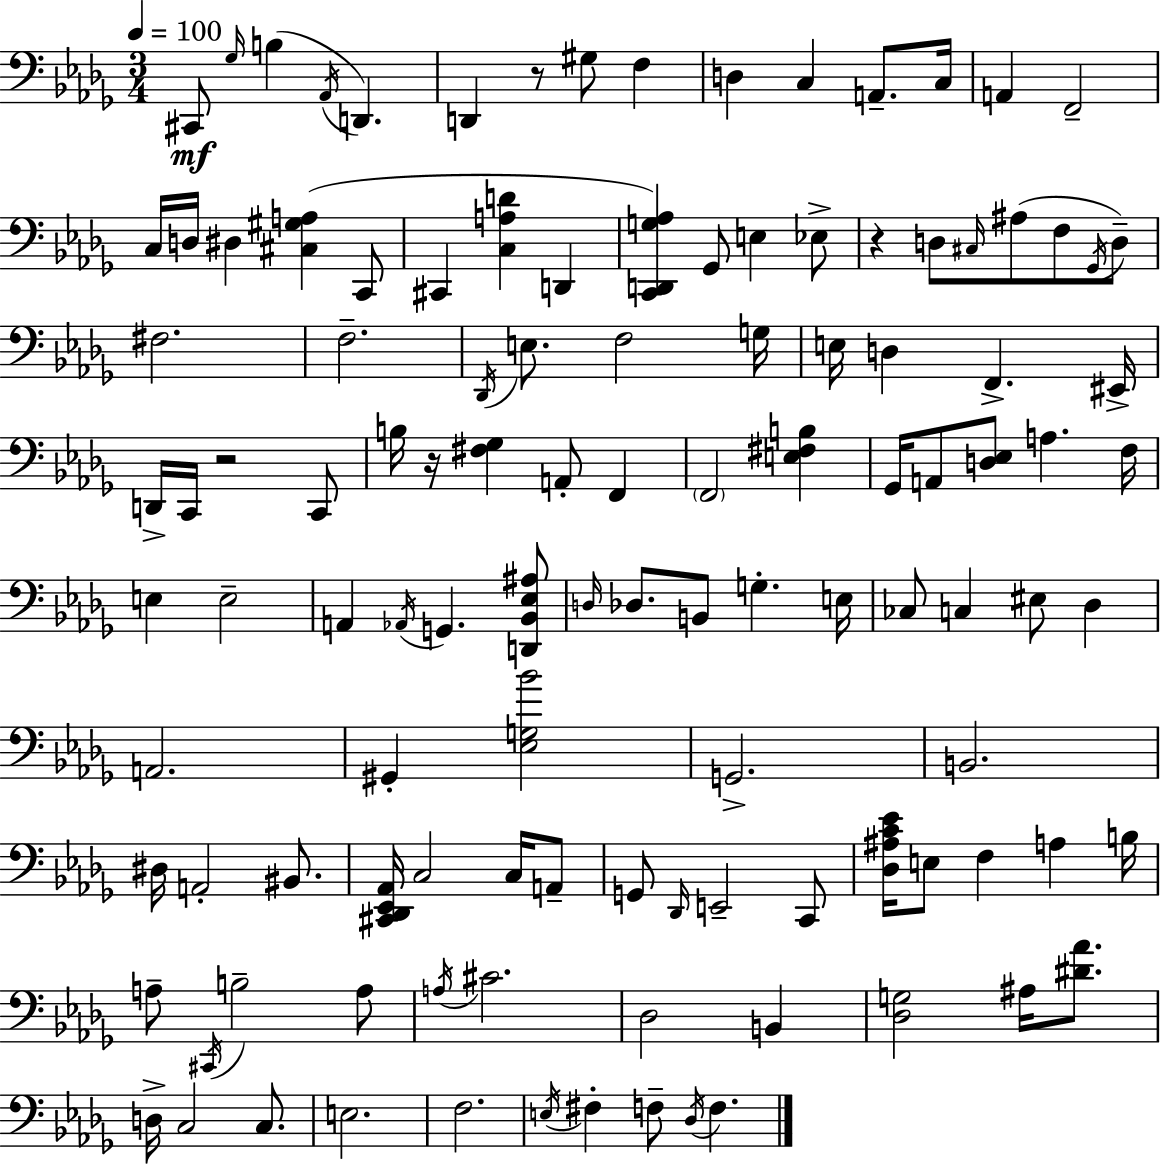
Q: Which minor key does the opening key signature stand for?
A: Bb minor